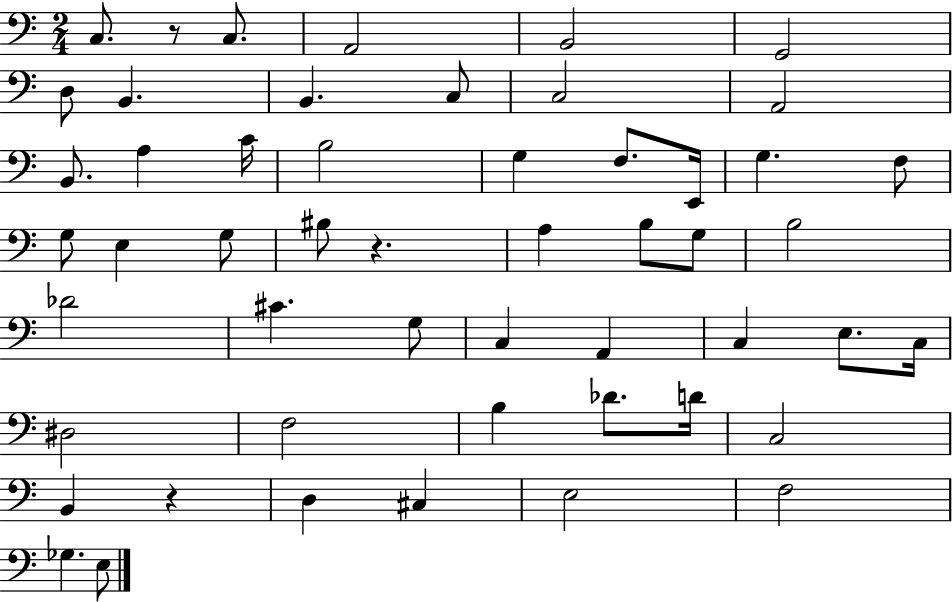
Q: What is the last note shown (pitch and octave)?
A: E3